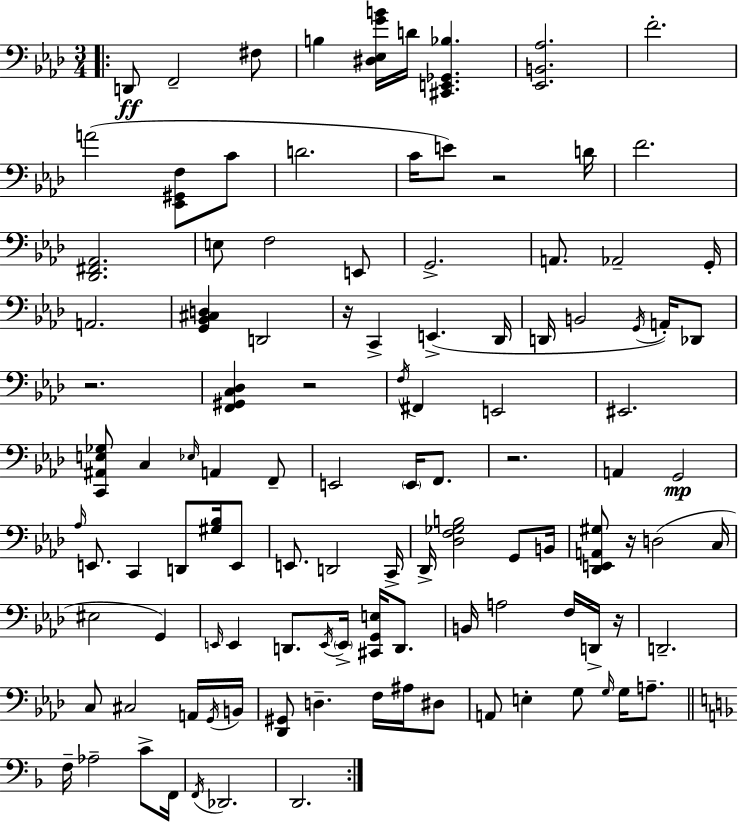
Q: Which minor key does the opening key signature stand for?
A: F minor